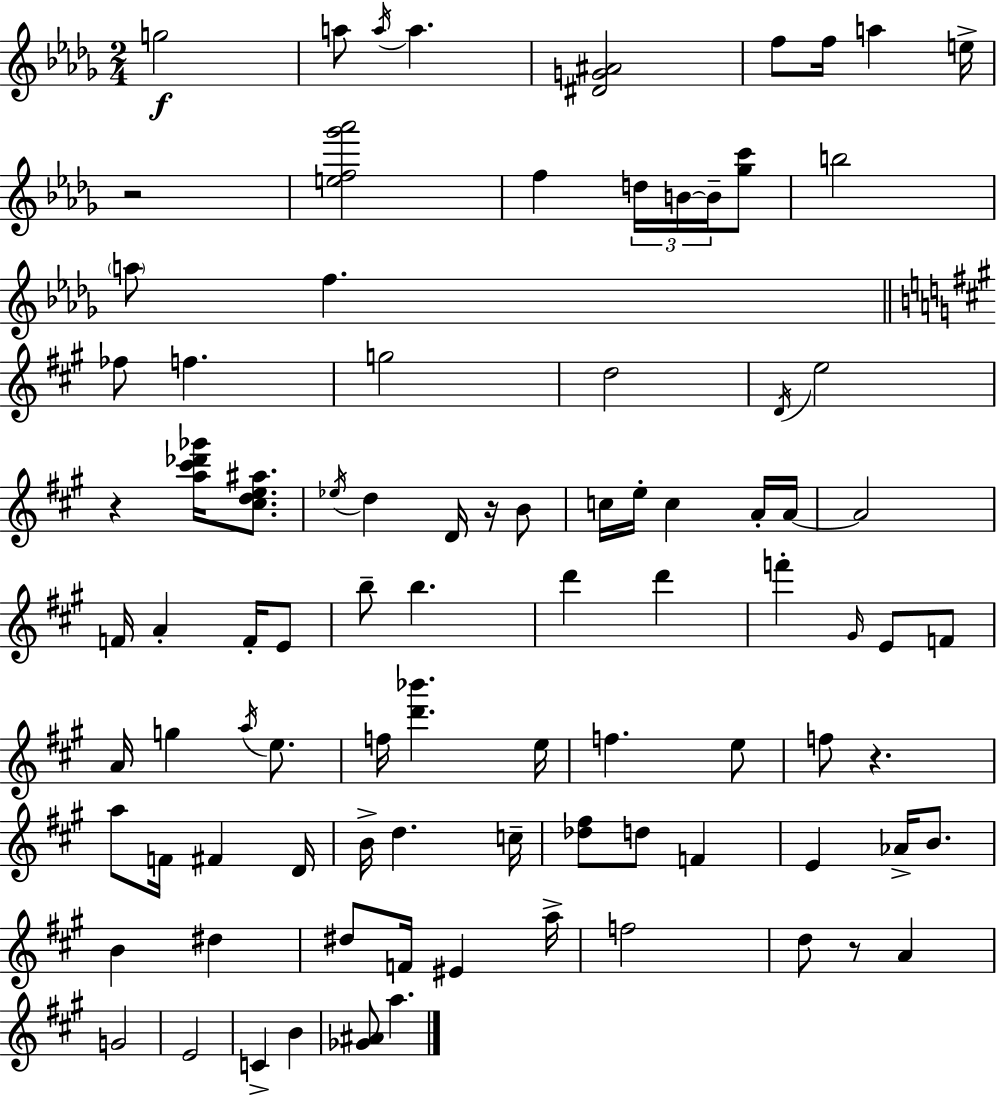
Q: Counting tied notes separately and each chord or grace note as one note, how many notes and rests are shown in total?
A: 91